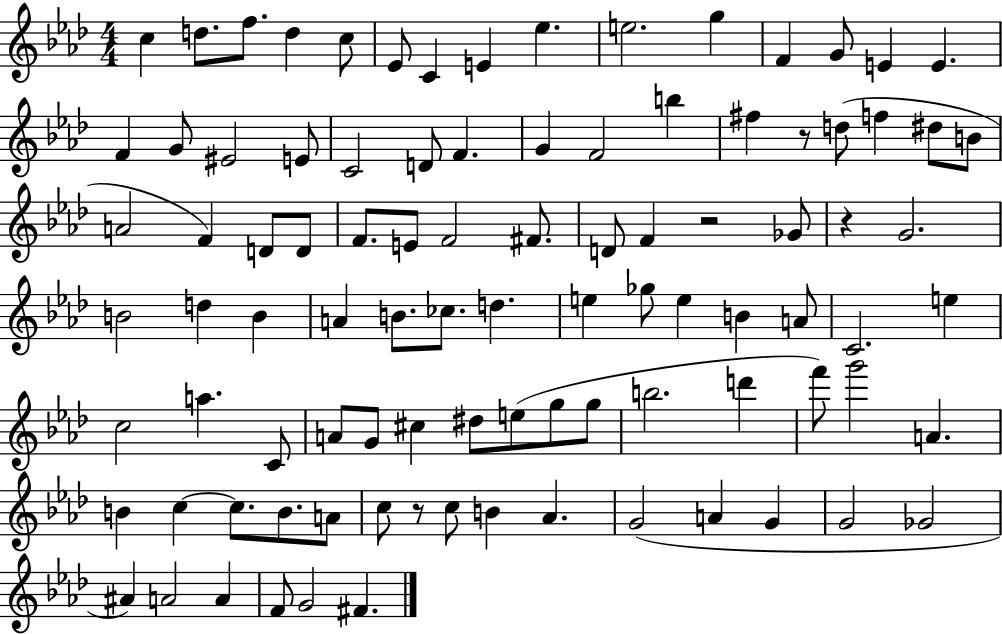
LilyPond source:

{
  \clef treble
  \numericTimeSignature
  \time 4/4
  \key aes \major
  c''4 d''8. f''8. d''4 c''8 | ees'8 c'4 e'4 ees''4. | e''2. g''4 | f'4 g'8 e'4 e'4. | \break f'4 g'8 eis'2 e'8 | c'2 d'8 f'4. | g'4 f'2 b''4 | fis''4 r8 d''8( f''4 dis''8 b'8 | \break a'2 f'4) d'8 d'8 | f'8. e'8 f'2 fis'8. | d'8 f'4 r2 ges'8 | r4 g'2. | \break b'2 d''4 b'4 | a'4 b'8. ces''8. d''4. | e''4 ges''8 e''4 b'4 a'8 | c'2. e''4 | \break c''2 a''4. c'8 | a'8 g'8 cis''4 dis''8 e''8( g''8 g''8 | b''2. d'''4 | f'''8) g'''2 a'4. | \break b'4 c''4~ c''8. b'8. a'8 | c''8 r8 c''8 b'4 aes'4. | g'2( a'4 g'4 | g'2 ges'2 | \break ais'4) a'2 a'4 | f'8 g'2 fis'4. | \bar "|."
}